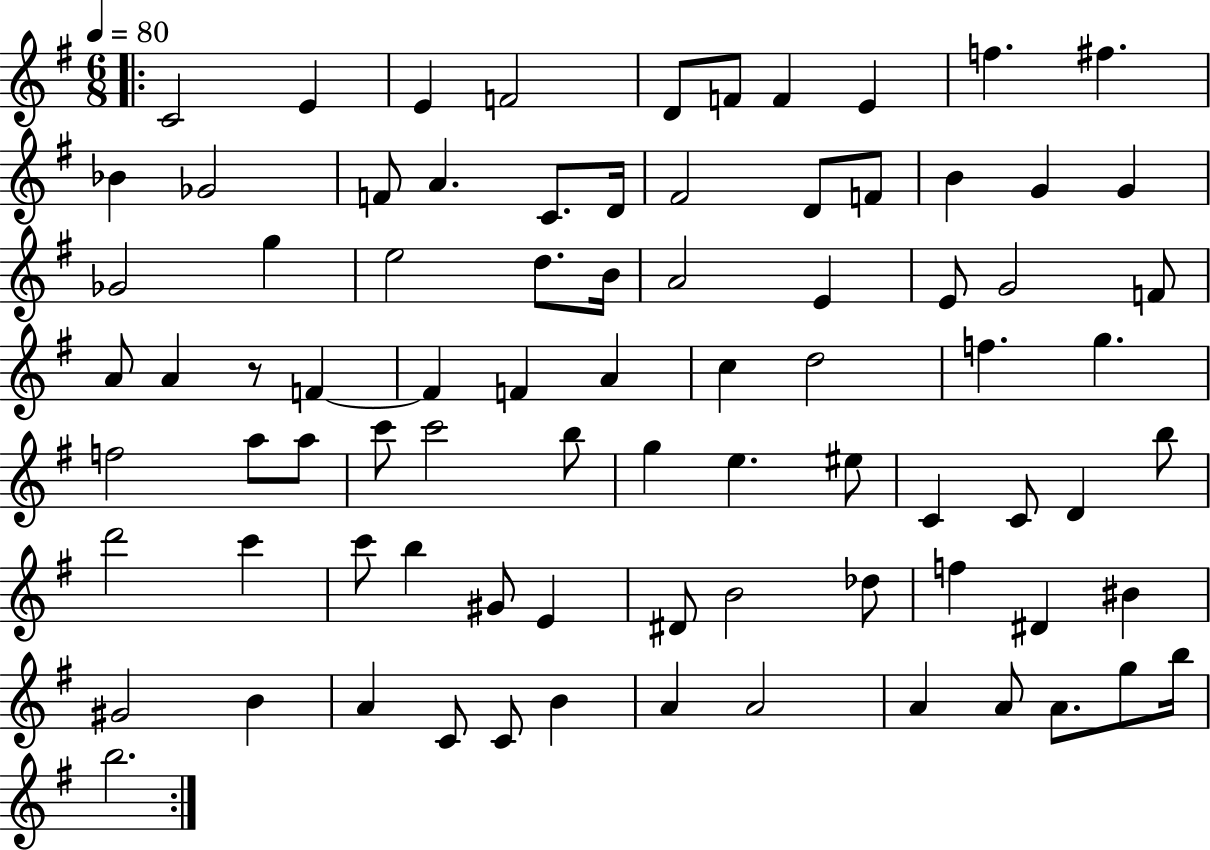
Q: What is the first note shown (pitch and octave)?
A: C4